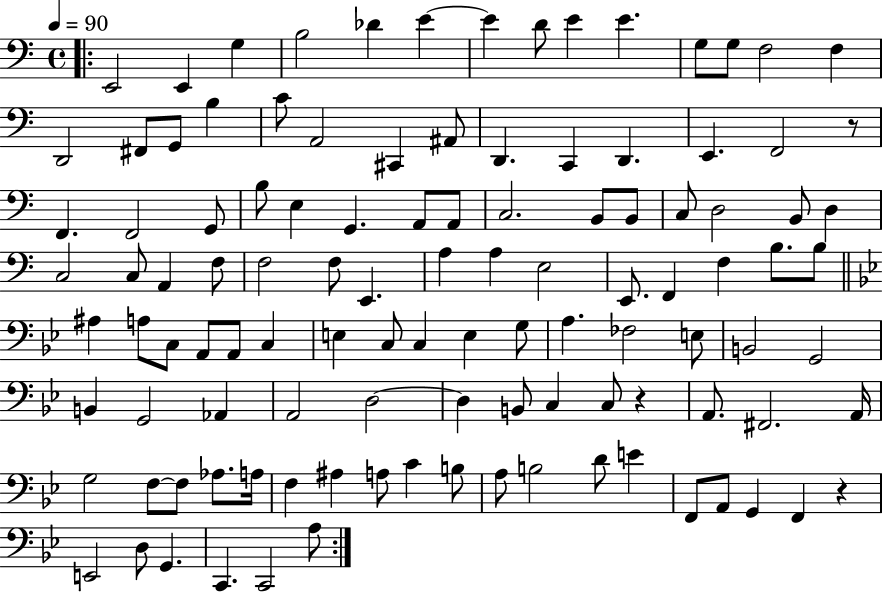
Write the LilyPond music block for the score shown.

{
  \clef bass
  \time 4/4
  \defaultTimeSignature
  \key c \major
  \tempo 4 = 90
  \repeat volta 2 { \bar ".|:" e,2 e,4 g4 | b2 des'4 e'4~ | e'4 d'8 e'4 e'4. | g8 g8 f2 f4 | \break d,2 fis,8 g,8 b4 | c'8 a,2 cis,4 ais,8 | d,4. c,4 d,4. | e,4. f,2 r8 | \break f,4. f,2 g,8 | b8 e4 g,4. a,8 a,8 | c2. b,8 b,8 | c8 d2 b,8 d4 | \break c2 c8 a,4 f8 | f2 f8 e,4. | a4 a4 e2 | e,8. f,4 f4 b8. b8 | \break \bar "||" \break \key bes \major ais4 a8 c8 a,8 a,8 c4 | e4 c8 c4 e4 g8 | a4. fes2 e8 | b,2 g,2 | \break b,4 g,2 aes,4 | a,2 d2~ | d4 b,8 c4 c8 r4 | a,8. fis,2. a,16 | \break g2 f8~ f8 aes8. a16 | f4 ais4 a8 c'4 b8 | a8 b2 d'8 e'4 | f,8 a,8 g,4 f,4 r4 | \break e,2 d8 g,4. | c,4. c,2 a8 | }
}